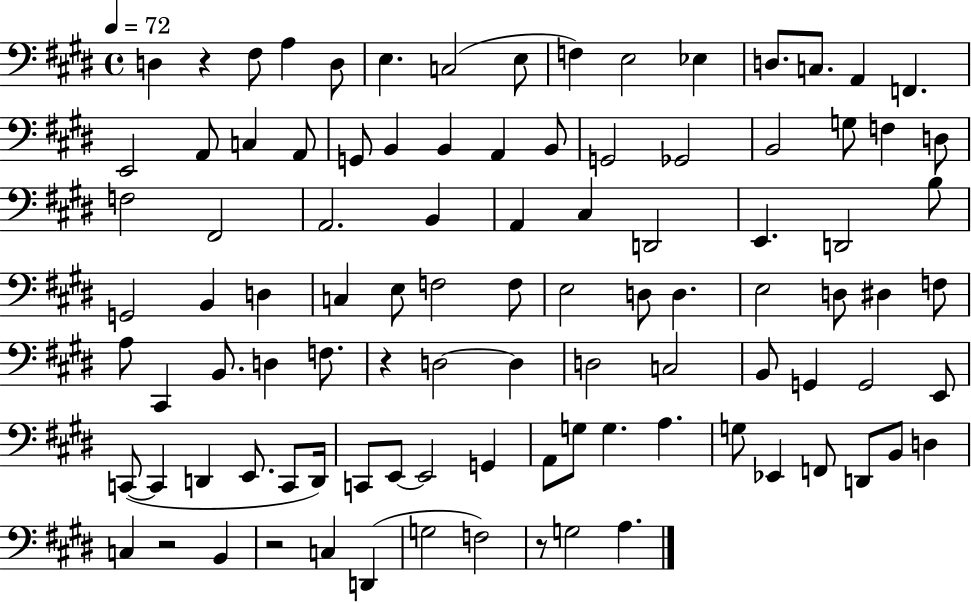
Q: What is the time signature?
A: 4/4